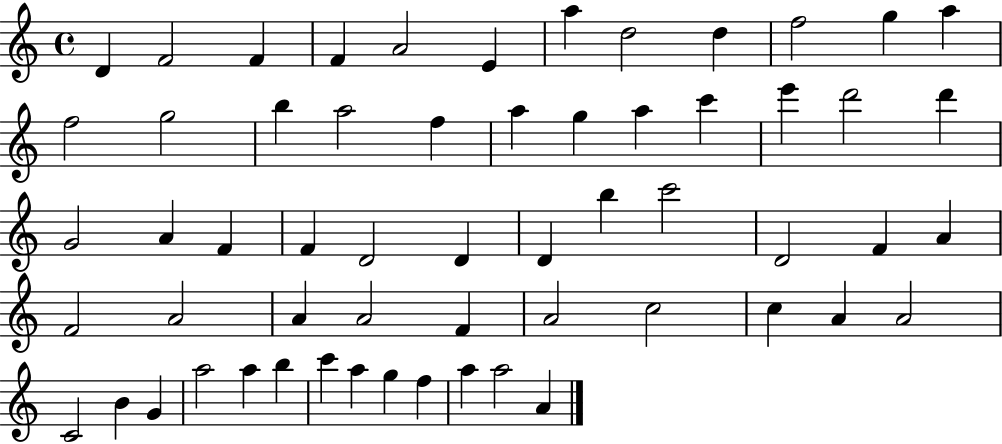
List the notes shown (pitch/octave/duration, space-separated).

D4/q F4/h F4/q F4/q A4/h E4/q A5/q D5/h D5/q F5/h G5/q A5/q F5/h G5/h B5/q A5/h F5/q A5/q G5/q A5/q C6/q E6/q D6/h D6/q G4/h A4/q F4/q F4/q D4/h D4/q D4/q B5/q C6/h D4/h F4/q A4/q F4/h A4/h A4/q A4/h F4/q A4/h C5/h C5/q A4/q A4/h C4/h B4/q G4/q A5/h A5/q B5/q C6/q A5/q G5/q F5/q A5/q A5/h A4/q